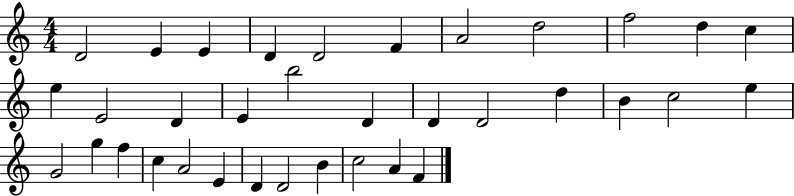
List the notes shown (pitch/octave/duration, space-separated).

D4/h E4/q E4/q D4/q D4/h F4/q A4/h D5/h F5/h D5/q C5/q E5/q E4/h D4/q E4/q B5/h D4/q D4/q D4/h D5/q B4/q C5/h E5/q G4/h G5/q F5/q C5/q A4/h E4/q D4/q D4/h B4/q C5/h A4/q F4/q